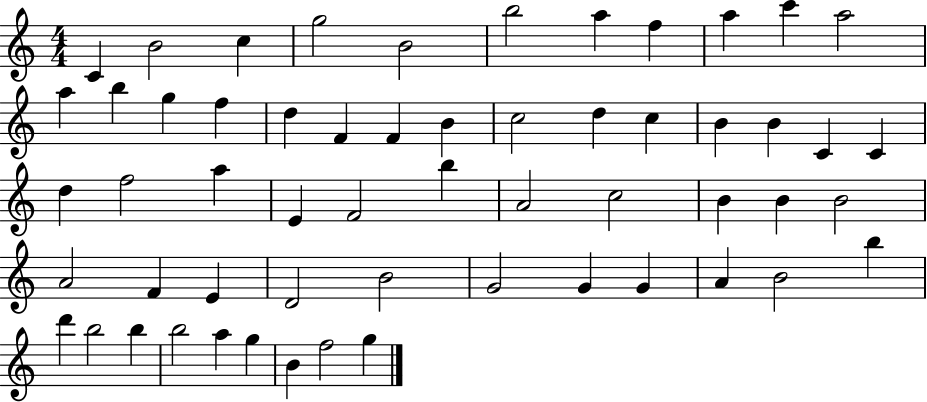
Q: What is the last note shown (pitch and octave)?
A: G5